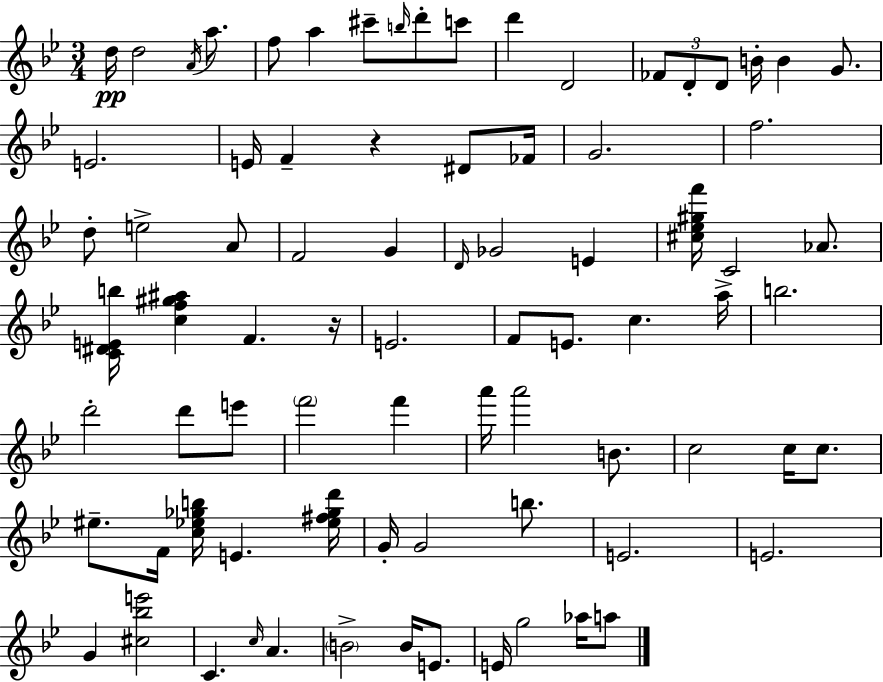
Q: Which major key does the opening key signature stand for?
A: Bb major